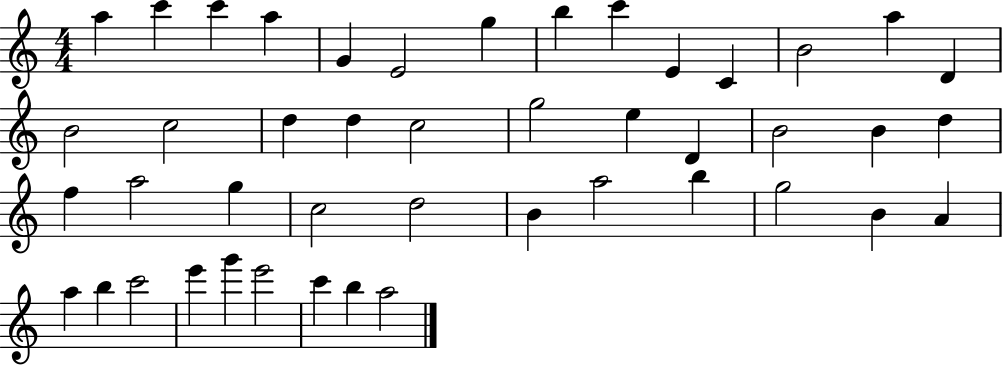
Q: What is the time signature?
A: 4/4